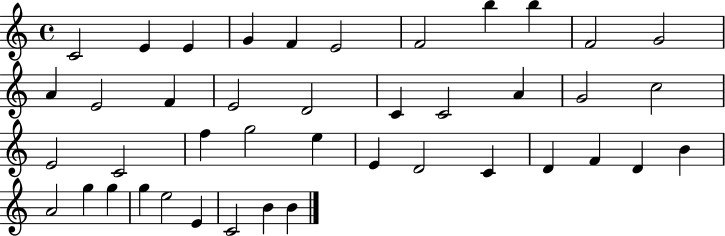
C4/h E4/q E4/q G4/q F4/q E4/h F4/h B5/q B5/q F4/h G4/h A4/q E4/h F4/q E4/h D4/h C4/q C4/h A4/q G4/h C5/h E4/h C4/h F5/q G5/h E5/q E4/q D4/h C4/q D4/q F4/q D4/q B4/q A4/h G5/q G5/q G5/q E5/h E4/q C4/h B4/q B4/q